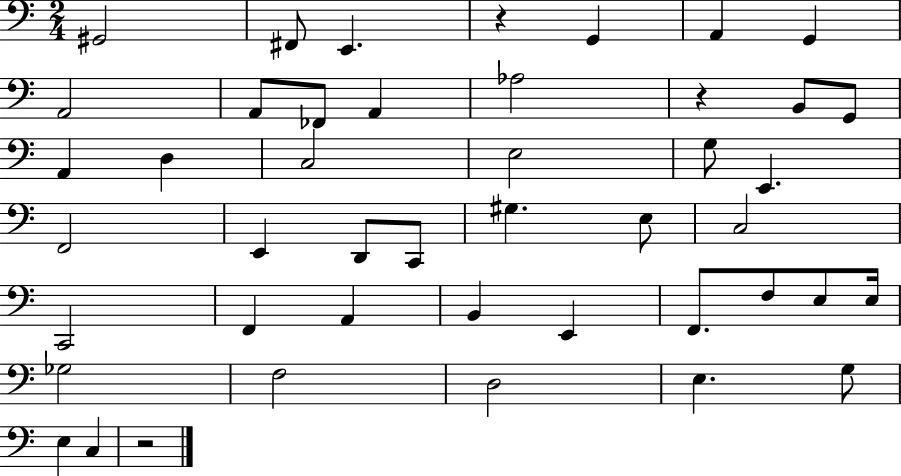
{
  \clef bass
  \numericTimeSignature
  \time 2/4
  \key c \major
  gis,2 | fis,8 e,4. | r4 g,4 | a,4 g,4 | \break a,2 | a,8 fes,8 a,4 | aes2 | r4 b,8 g,8 | \break a,4 d4 | c2 | e2 | g8 e,4. | \break f,2 | e,4 d,8 c,8 | gis4. e8 | c2 | \break c,2 | f,4 a,4 | b,4 e,4 | f,8. f8 e8 e16 | \break ges2 | f2 | d2 | e4. g8 | \break e4 c4 | r2 | \bar "|."
}